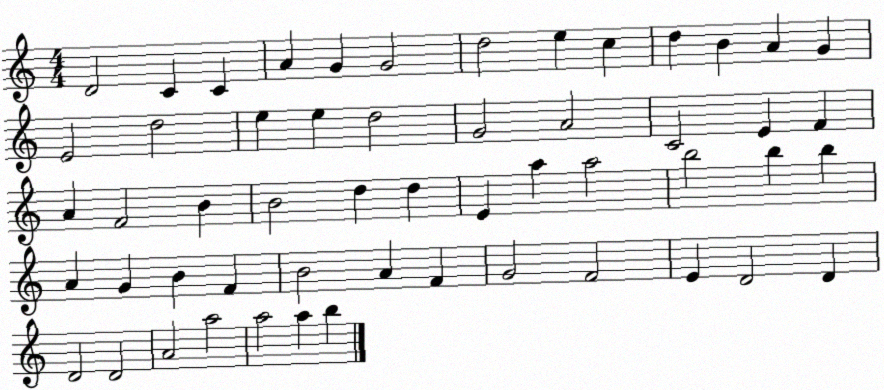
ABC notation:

X:1
T:
M:4/4
L:1/8
K:C
D4 C2 C2 | A2 G2 G4 | d4 e2 c2 | d2 B2 A2 G2 |
E4 d4 | e2 e2 d4 | G4 A4 | C4 E2 F2 |
A2 F4 B2 | B4 d2 d2 | E2 a2 a4 | b4 b2 b2 |
A2 G2 B2 F2 | B4 A2 F2 | G4 F4 | E2 D4 D2 |
D4 D4 | A4 a4 | a4 a2 b2 |]